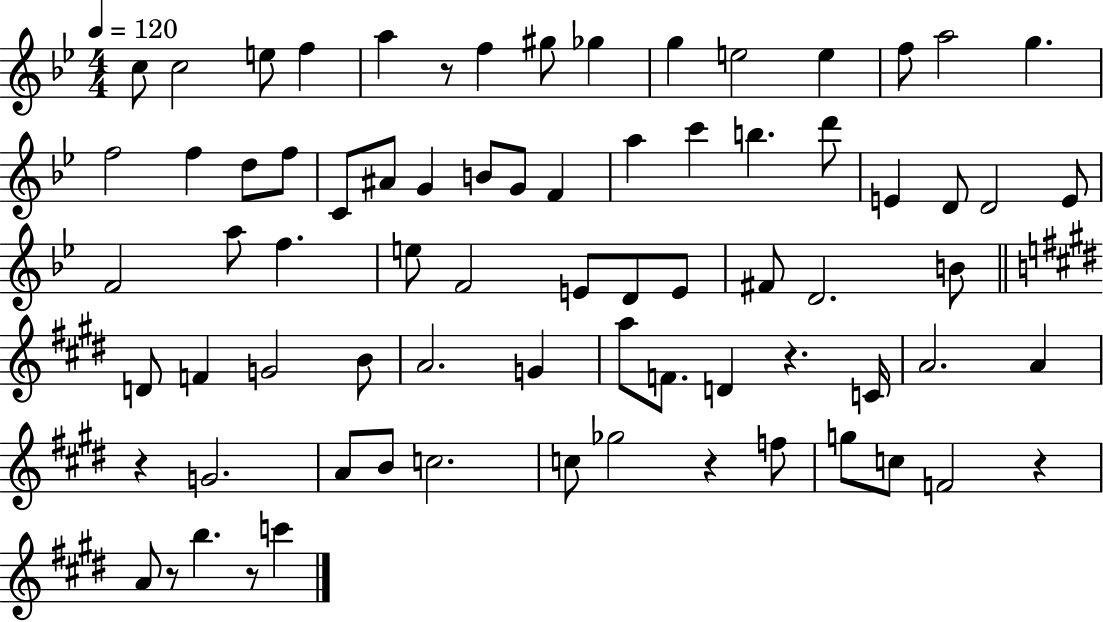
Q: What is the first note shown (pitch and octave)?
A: C5